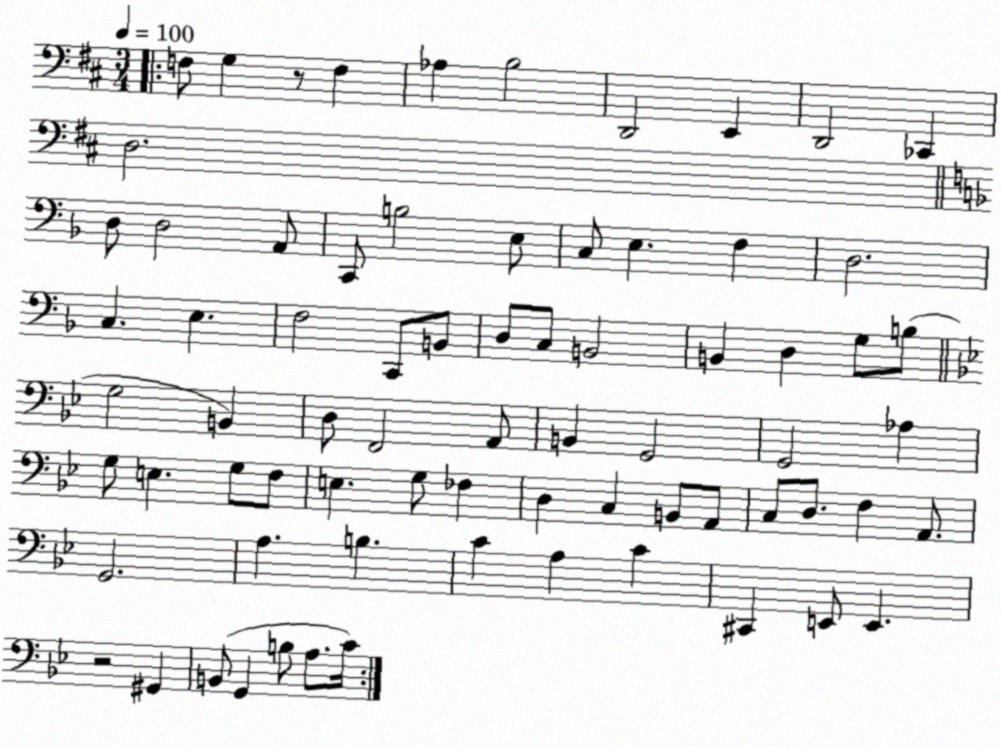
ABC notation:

X:1
T:
M:3/4
L:1/8
Q:1/4=100
K:D clef=bass
|: =F, G,2 z =F,2 | _A,2 B,4 | D,,4 E,,2 | D,,4 _C,,2 |
D,6 ||
K:Dm clef=bass
D, D,4 A,, | C,, =B,4 E, | C, E,3 F,2 | D,6 |
C,3 E,3 | F,4 C,, =B,, | D, C, =B,,4 | =B,,2 D,2 G, (=B, ||
K:Gm clef=bass
G,4 =B,,2) | D, F,,4 A,, | =B,,2 G,,4 | G,,4 _A,2 |
G, =E,3 G, F, | =E,3 G, _F,2 | D,2 C,2 =B,, A,, | C, D,3/2 F,2 A,,3/2 |
G,,6 | A,3 =B,3 | C2 A,2 C2 | ^C,,2 =E,, =E,,3 |
z4 ^G,,2 | (=B,, G,,2 =B, A,3/2 C/2) :|